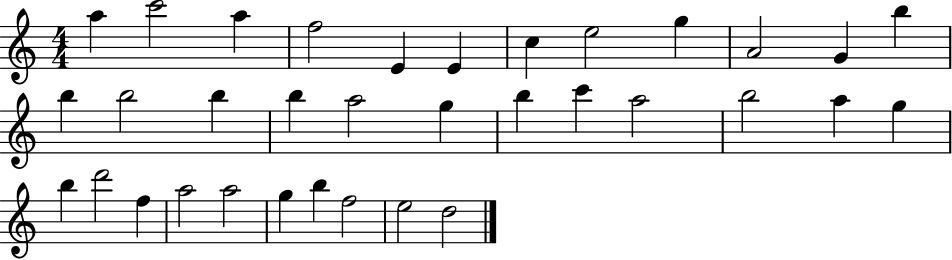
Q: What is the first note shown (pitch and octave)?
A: A5